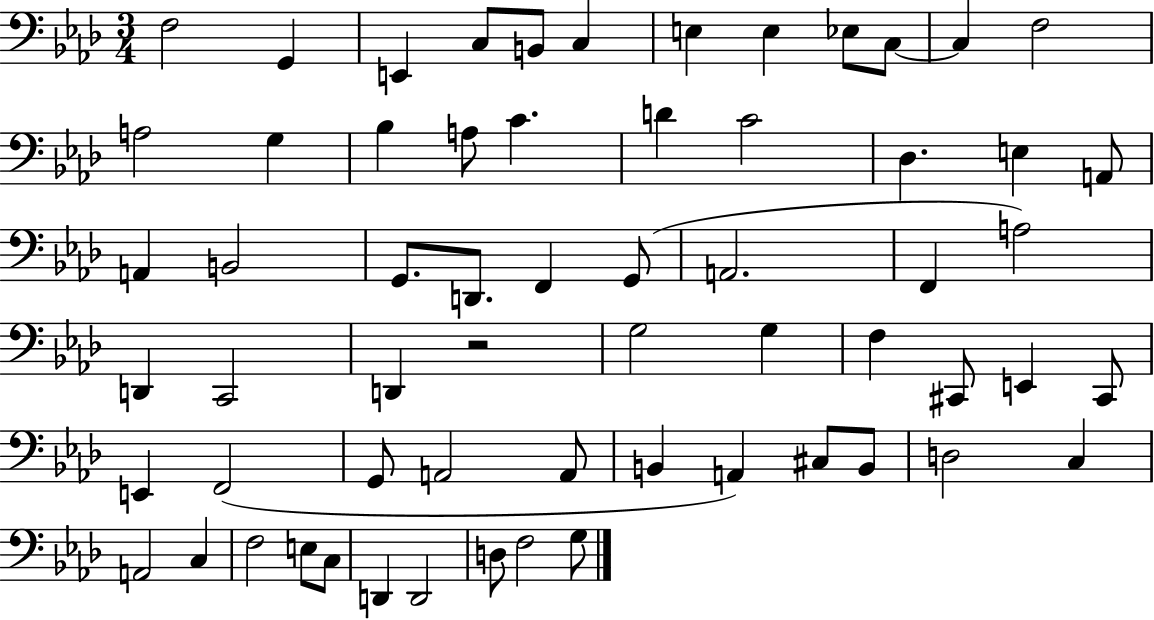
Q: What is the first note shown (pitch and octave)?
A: F3